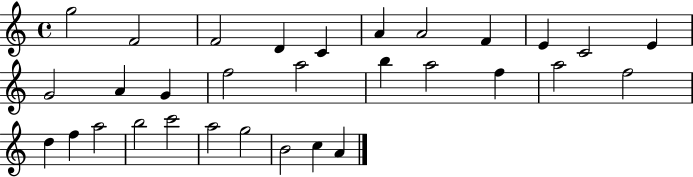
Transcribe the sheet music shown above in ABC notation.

X:1
T:
M:C
L:1/8
K:C
g4 F4 | F4 D2 C2 | A2 A4 F2 | E2 C4 E2 |
G4 A2 G2 | f4 a4 | b2 a4 f2 | a4 f4 |
d2 f2 a4 | b4 c'4 | a4 g4 | B4 c2 A2 |]